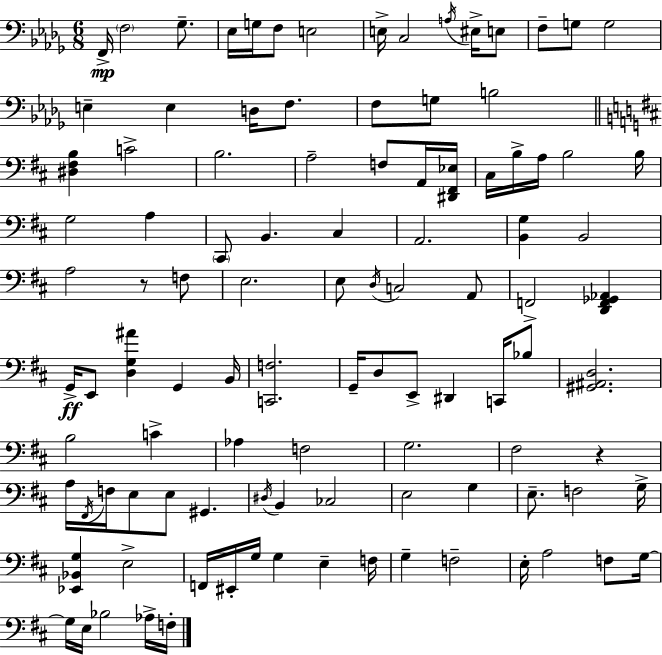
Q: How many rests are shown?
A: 2